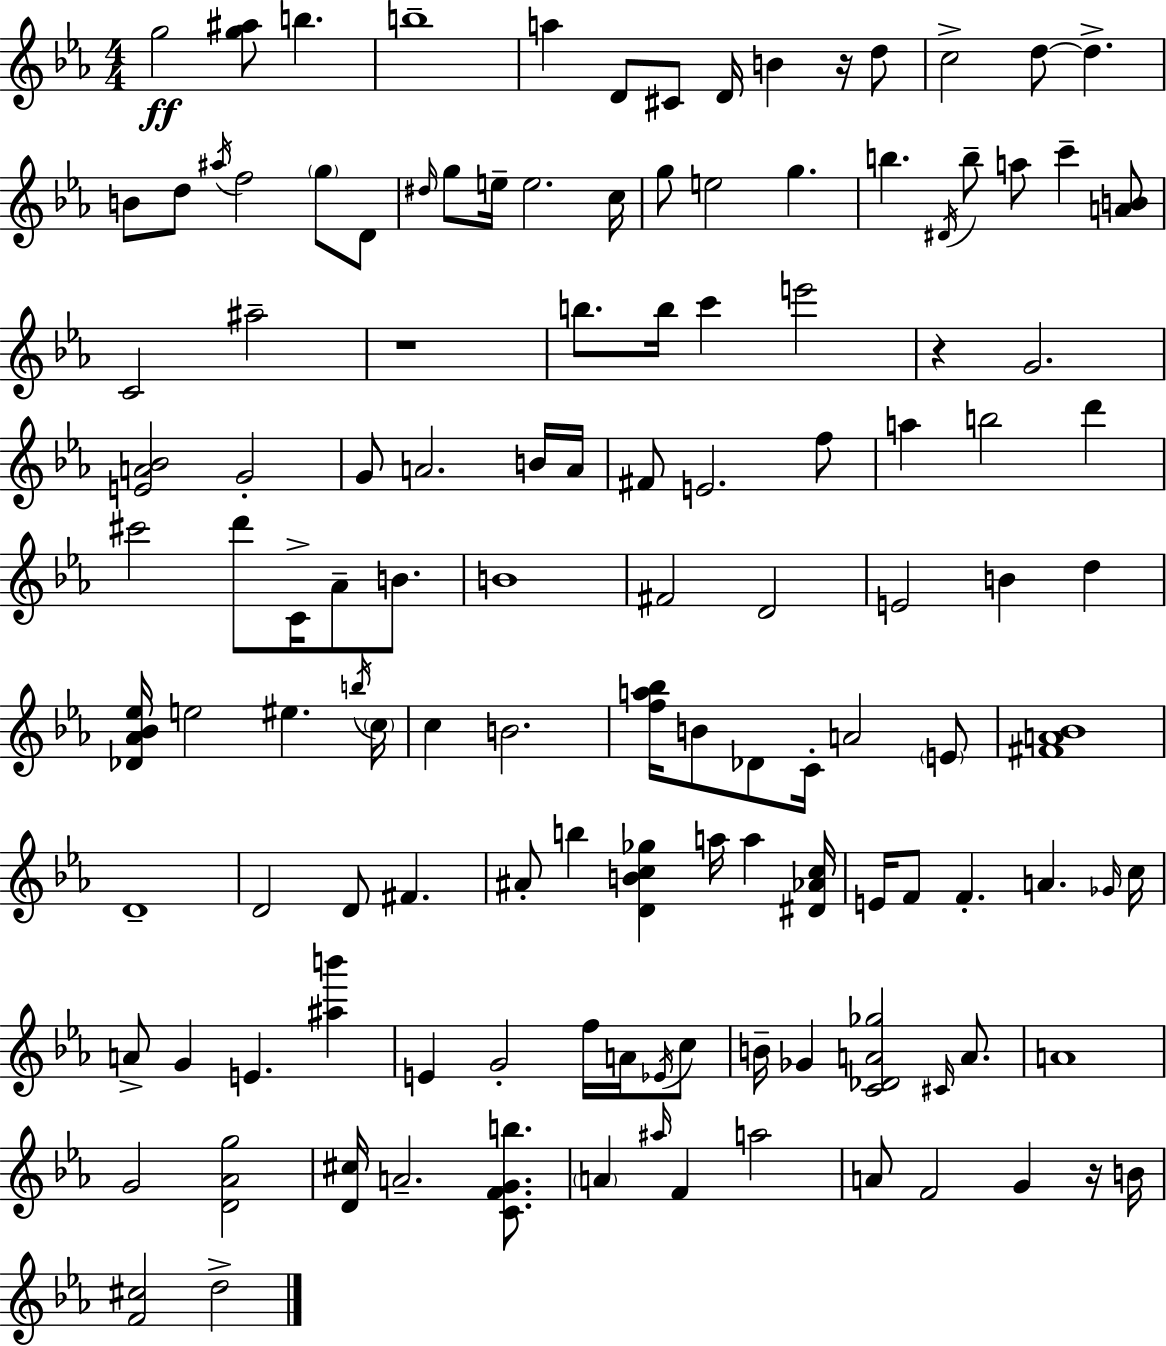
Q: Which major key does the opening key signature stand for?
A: Eb major